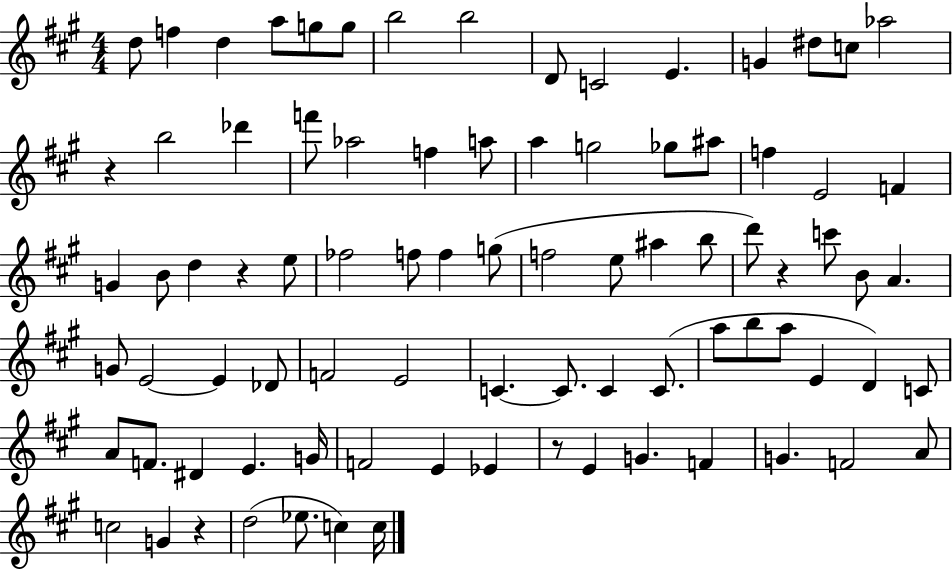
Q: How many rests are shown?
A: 5